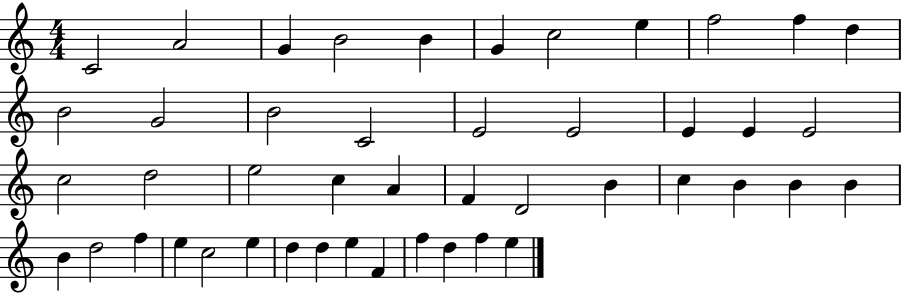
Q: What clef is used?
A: treble